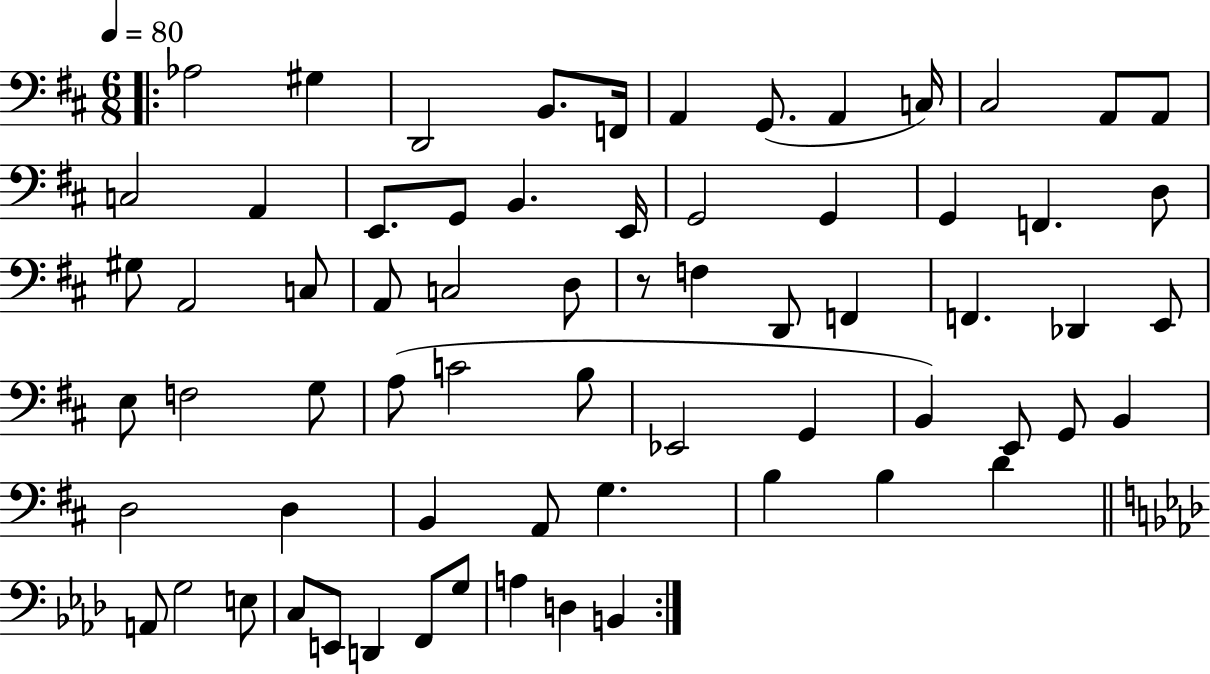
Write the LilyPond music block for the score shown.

{
  \clef bass
  \numericTimeSignature
  \time 6/8
  \key d \major
  \tempo 4 = 80
  \repeat volta 2 { \bar ".|:" aes2 gis4 | d,2 b,8. f,16 | a,4 g,8.( a,4 c16) | cis2 a,8 a,8 | \break c2 a,4 | e,8. g,8 b,4. e,16 | g,2 g,4 | g,4 f,4. d8 | \break gis8 a,2 c8 | a,8 c2 d8 | r8 f4 d,8 f,4 | f,4. des,4 e,8 | \break e8 f2 g8 | a8( c'2 b8 | ees,2 g,4 | b,4) e,8 g,8 b,4 | \break d2 d4 | b,4 a,8 g4. | b4 b4 d'4 | \bar "||" \break \key f \minor a,8 g2 e8 | c8 e,8 d,4 f,8 g8 | a4 d4 b,4 | }
}